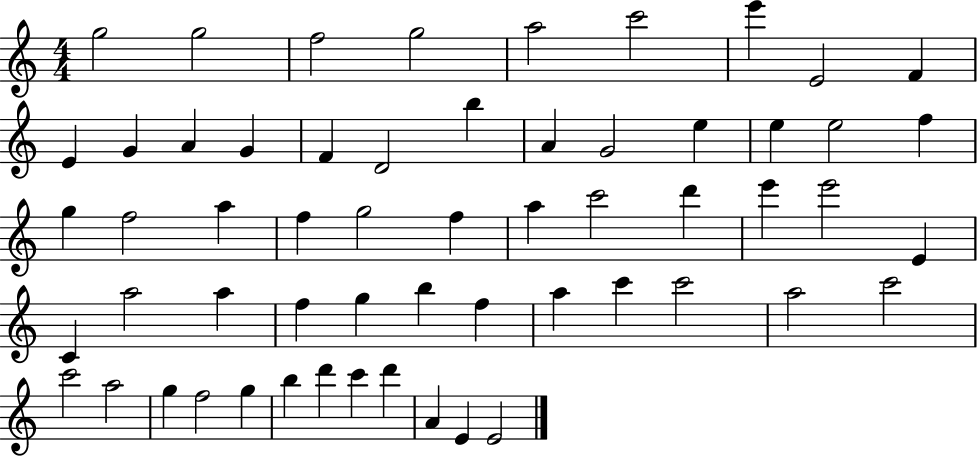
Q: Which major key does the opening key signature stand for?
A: C major